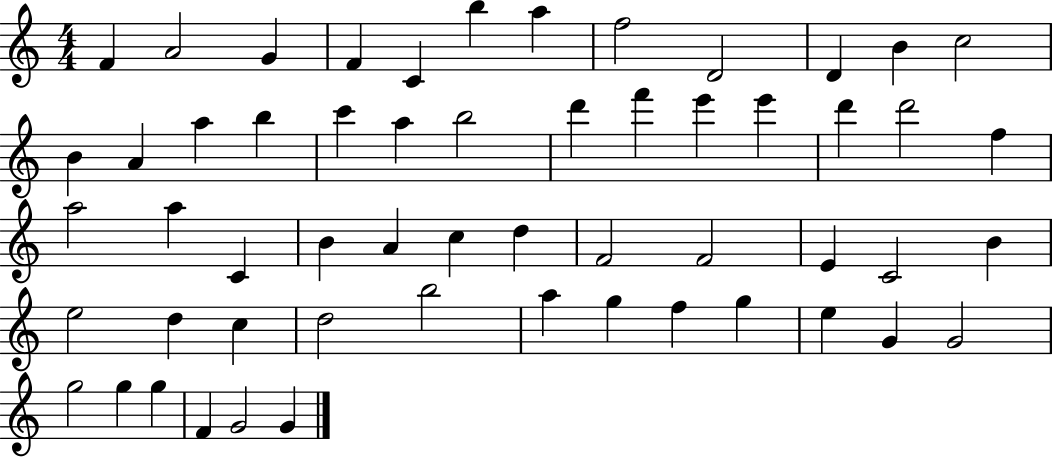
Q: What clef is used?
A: treble